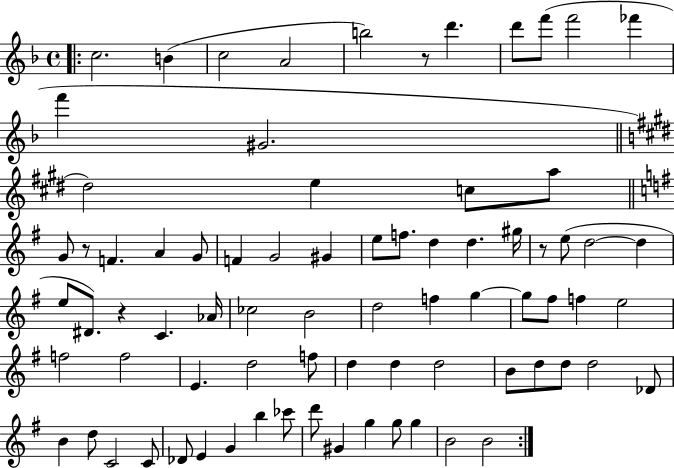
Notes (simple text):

C5/h. B4/q C5/h A4/h B5/h R/e D6/q. D6/e F6/e F6/h Fb6/q F6/q G#4/h. D#5/h E5/q C5/e A5/e G4/e R/e F4/q. A4/q G4/e F4/q G4/h G#4/q E5/e F5/e. D5/q D5/q. G#5/s R/e E5/e D5/h D5/q E5/e D#4/e. R/q C4/q. Ab4/s Cb5/h B4/h D5/h F5/q G5/q G5/e F#5/e F5/q E5/h F5/h F5/h E4/q. D5/h F5/e D5/q D5/q D5/h B4/e D5/e D5/e D5/h Db4/e B4/q D5/e C4/h C4/e Db4/e E4/q G4/q B5/q Cb6/e D6/e G#4/q G5/q G5/e G5/q B4/h B4/h